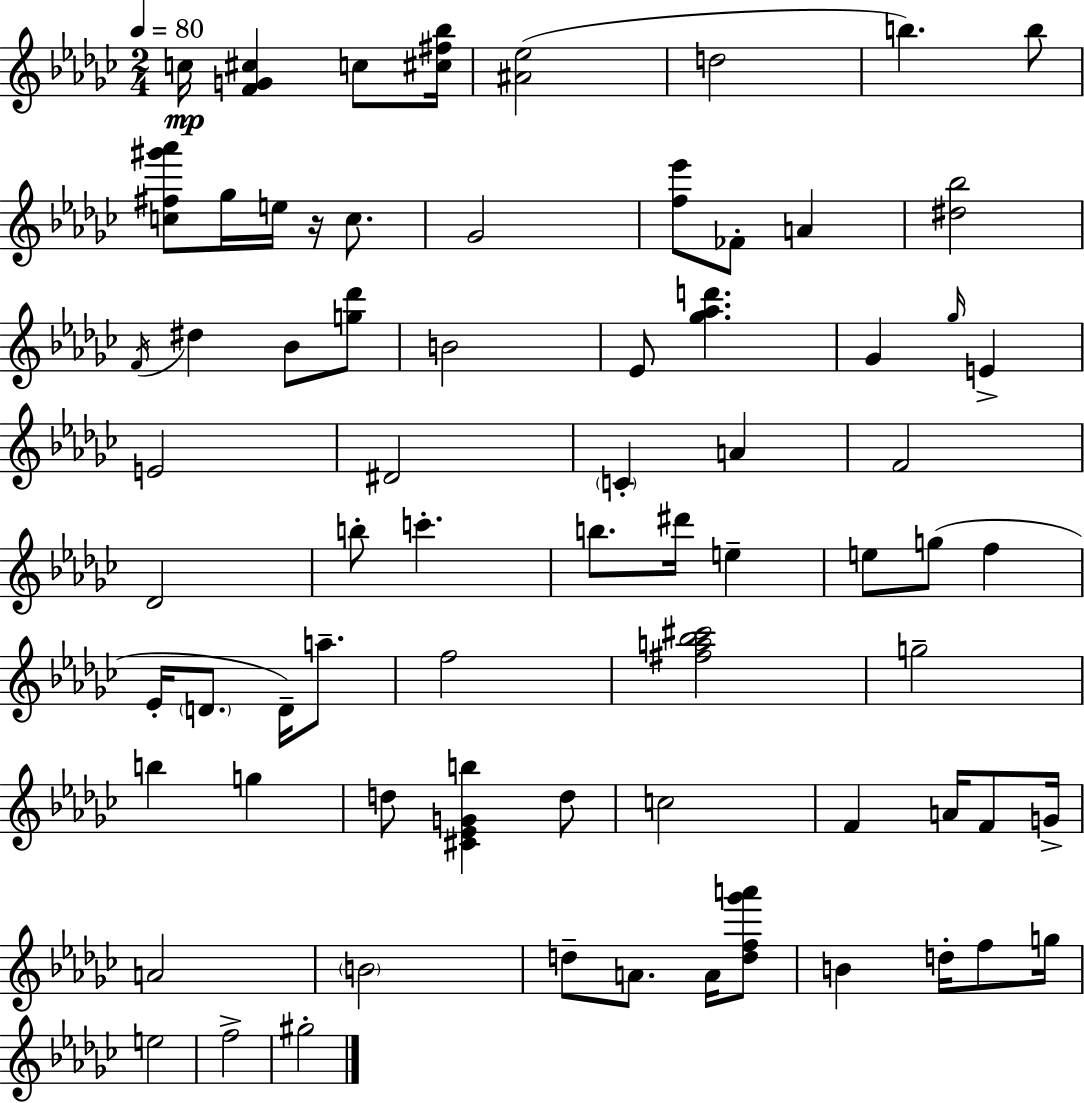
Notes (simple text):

C5/s [F4,G4,C#5]/q C5/e [C#5,F#5,Bb5]/s [A#4,Eb5]/h D5/h B5/q. B5/e [C5,F#5,G#6,Ab6]/e Gb5/s E5/s R/s C5/e. Gb4/h [F5,Eb6]/e Fb4/e A4/q [D#5,Bb5]/h {F4/s} D#5/q Bb4/e [G5,Db6]/e B4/h Eb4/e [Gb5,Ab5,D6]/q. Gb4/q {Gb5/s} E4/q E4/h D#4/h C4/q A4/q F4/h Db4/h B5/e C6/q. B5/e. D#6/s E5/q E5/e G5/e F5/q Eb4/s D4/e. D4/s A5/e. F5/h [F#5,A5,Bb5,C#6]/h G5/h B5/q G5/q D5/e [C#4,Eb4,G4,B5]/q D5/e C5/h F4/q A4/s F4/e G4/s A4/h B4/h D5/e A4/e. A4/s [D5,F5,Gb6,A6]/e B4/q D5/s F5/e G5/s E5/h F5/h G#5/h